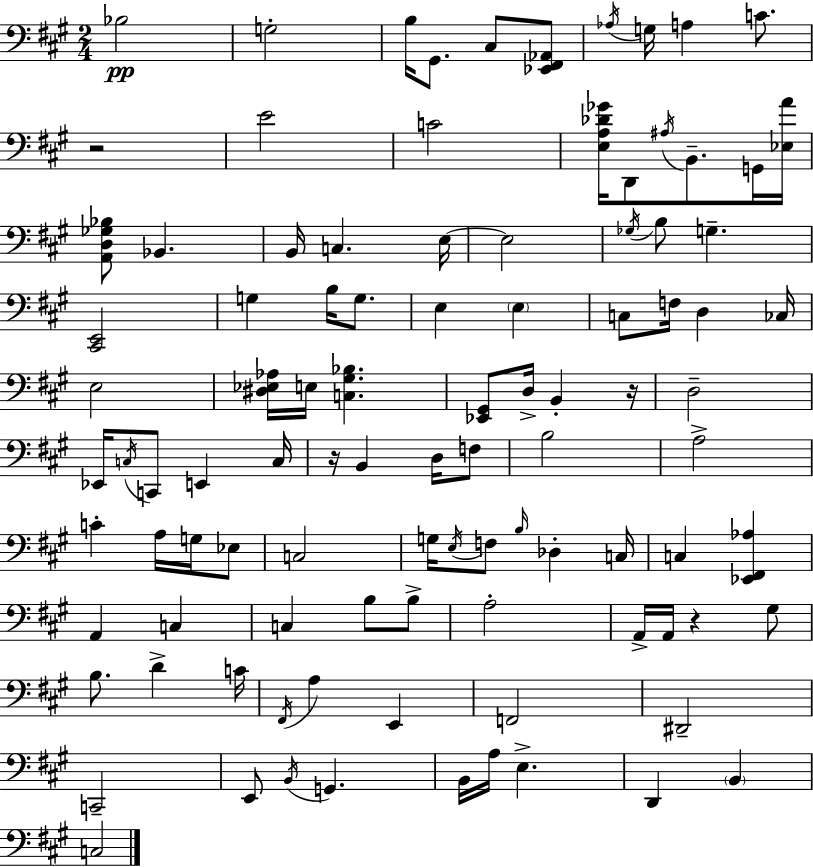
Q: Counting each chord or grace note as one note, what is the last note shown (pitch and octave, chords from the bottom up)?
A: C3